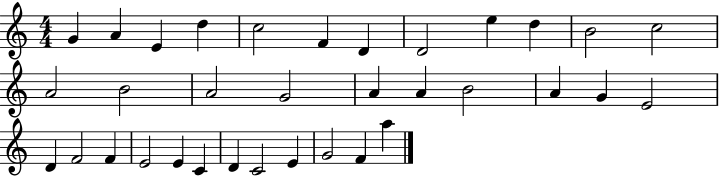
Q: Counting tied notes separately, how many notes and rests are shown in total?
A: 34